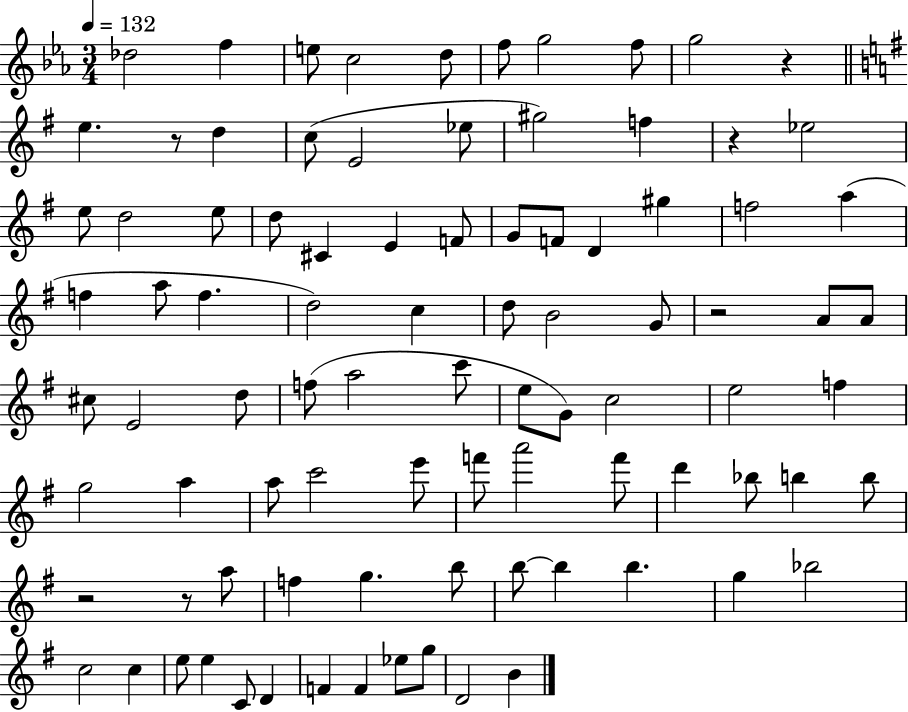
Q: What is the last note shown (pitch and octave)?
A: B4